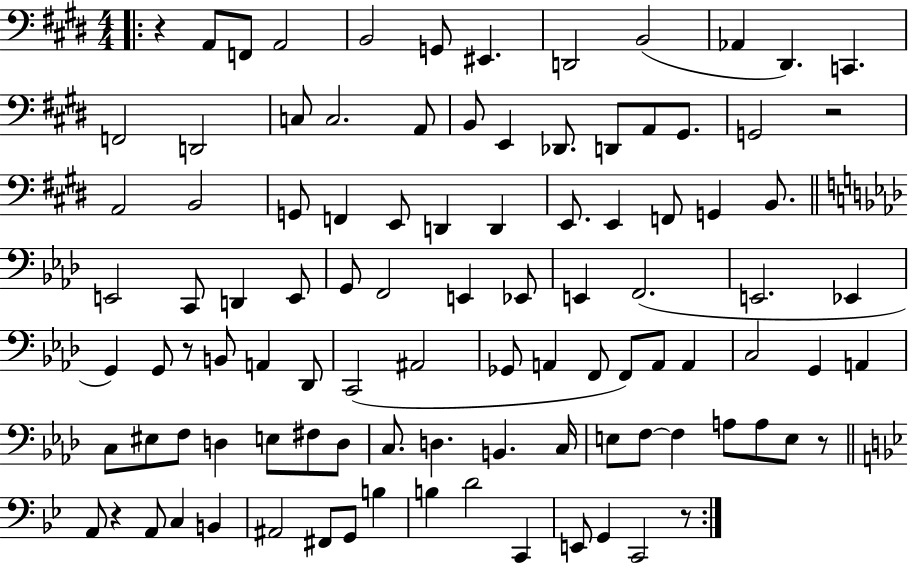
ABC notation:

X:1
T:
M:4/4
L:1/8
K:E clef=bass
|: z2 A,, =F,, A,,4 | B,,4 =G,, ^E,,3 | =D,,4 (B,,4 | _A,,2 D,,3) =C,,3 |
=F,,4 =D,,4 | =C, =C,6 A,, | B,, E,,2 _D,,3/2 =D,, A,, G,,3/2 | =G,,4 z4 |
A,,4 B,,4 | =G,, =F,,2 E,, =D,,2 =D,,2 | E,,3/2 E,,2 =F,, =G,,2 B,,3/2 ||
K:Ab clef=bass
=E,,4 C,, =D,,2 =E,, | G,, F,,4 =E,,2 _E,, | =E,,2 (F,,6 | =E,,6 _E,,2 |
G,,2) G,, z =B,, =A,,2 D,, | (C,,4 ^A,,4 | _G,, =A,,2 F,, F,,) =A,, =A,,2 | C,4 G,,2 =A,,2 |
C, ^E, F, =D,2 =E, ^F, =D, | C,3/2 =D,3 =B,,3 C,/2 | =E, F,- F,2 =A, =A, =E, z ||
K:Bb clef=bass
A,, z2 A,, C,2 =B,,2 | ^A,,4 ^F,, G,, =B,2 | =B,2 D4 C,,2 | =E,, G,,2 C,,4 z :|